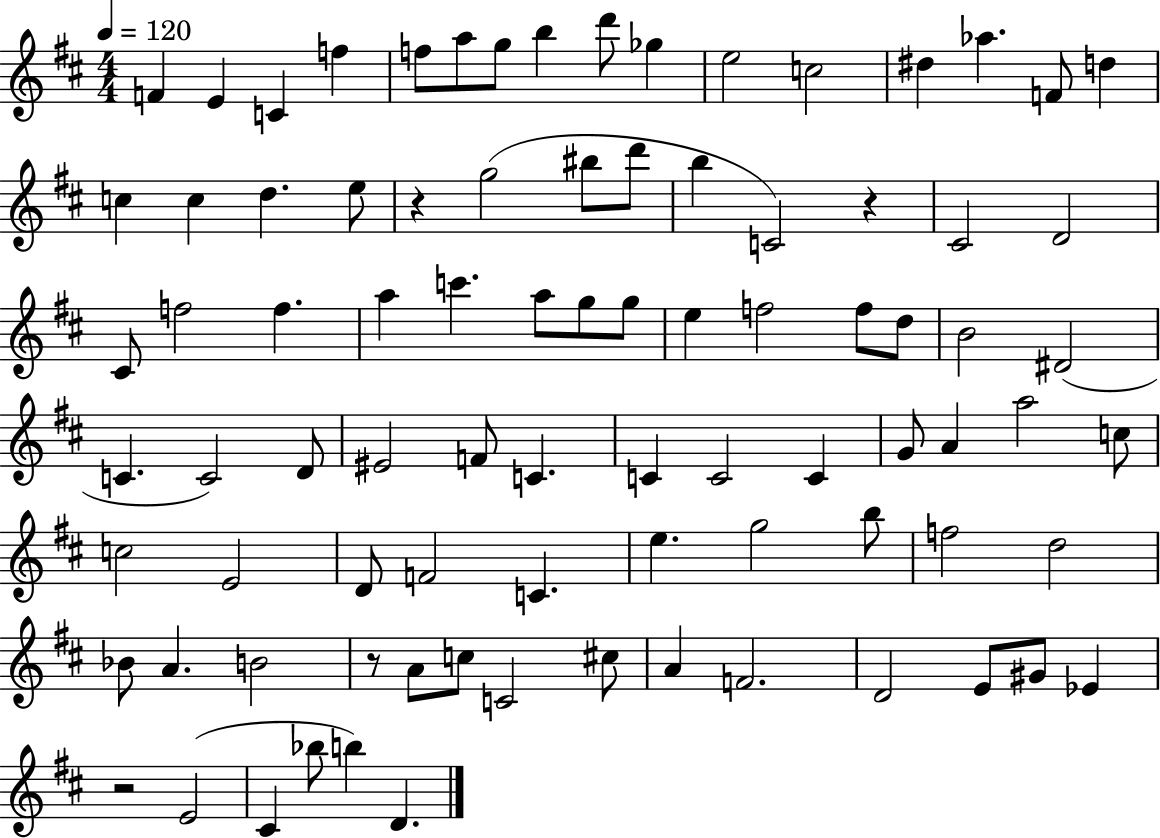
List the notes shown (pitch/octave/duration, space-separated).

F4/q E4/q C4/q F5/q F5/e A5/e G5/e B5/q D6/e Gb5/q E5/h C5/h D#5/q Ab5/q. F4/e D5/q C5/q C5/q D5/q. E5/e R/q G5/h B#5/e D6/e B5/q C4/h R/q C#4/h D4/h C#4/e F5/h F5/q. A5/q C6/q. A5/e G5/e G5/e E5/q F5/h F5/e D5/e B4/h D#4/h C4/q. C4/h D4/e E#4/h F4/e C4/q. C4/q C4/h C4/q G4/e A4/q A5/h C5/e C5/h E4/h D4/e F4/h C4/q. E5/q. G5/h B5/e F5/h D5/h Bb4/e A4/q. B4/h R/e A4/e C5/e C4/h C#5/e A4/q F4/h. D4/h E4/e G#4/e Eb4/q R/h E4/h C#4/q Bb5/e B5/q D4/q.